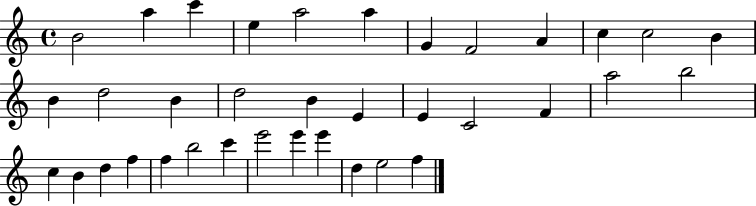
{
  \clef treble
  \time 4/4
  \defaultTimeSignature
  \key c \major
  b'2 a''4 c'''4 | e''4 a''2 a''4 | g'4 f'2 a'4 | c''4 c''2 b'4 | \break b'4 d''2 b'4 | d''2 b'4 e'4 | e'4 c'2 f'4 | a''2 b''2 | \break c''4 b'4 d''4 f''4 | f''4 b''2 c'''4 | e'''2 e'''4 e'''4 | d''4 e''2 f''4 | \break \bar "|."
}